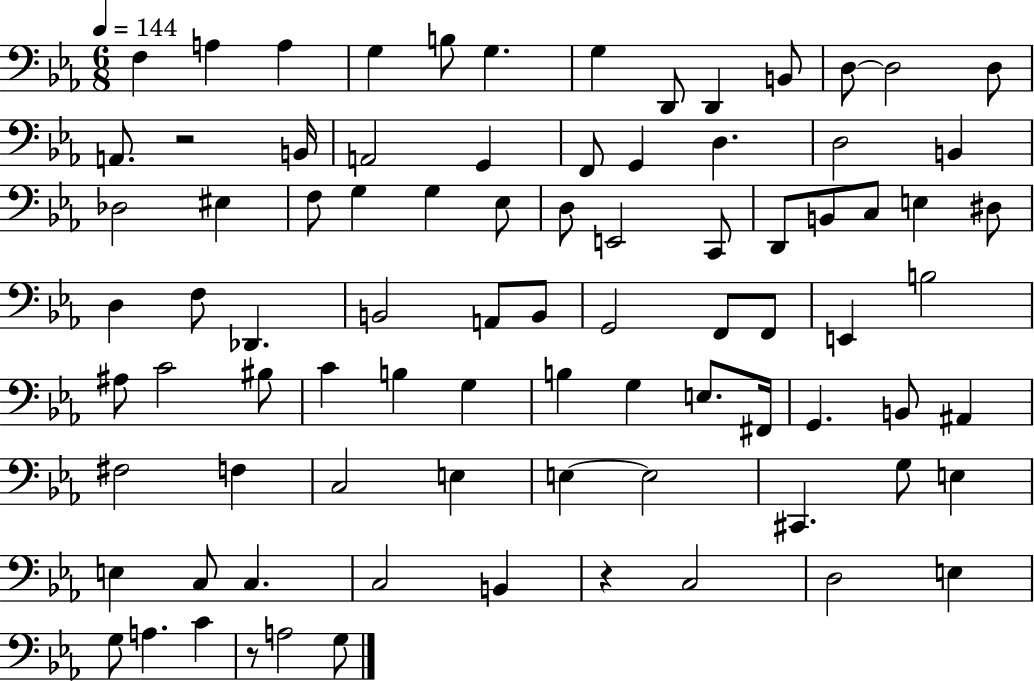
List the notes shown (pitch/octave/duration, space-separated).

F3/q A3/q A3/q G3/q B3/e G3/q. G3/q D2/e D2/q B2/e D3/e D3/h D3/e A2/e. R/h B2/s A2/h G2/q F2/e G2/q D3/q. D3/h B2/q Db3/h E#3/q F3/e G3/q G3/q Eb3/e D3/e E2/h C2/e D2/e B2/e C3/e E3/q D#3/e D3/q F3/e Db2/q. B2/h A2/e B2/e G2/h F2/e F2/e E2/q B3/h A#3/e C4/h B#3/e C4/q B3/q G3/q B3/q G3/q E3/e. F#2/s G2/q. B2/e A#2/q F#3/h F3/q C3/h E3/q E3/q E3/h C#2/q. G3/e E3/q E3/q C3/e C3/q. C3/h B2/q R/q C3/h D3/h E3/q G3/e A3/q. C4/q R/e A3/h G3/e